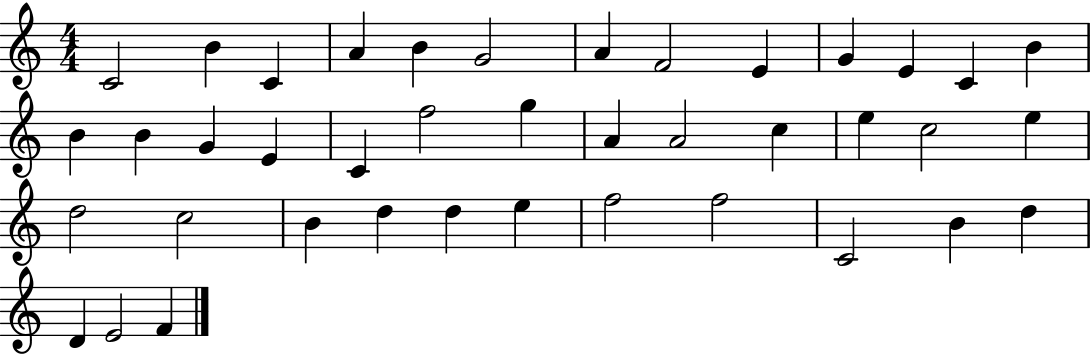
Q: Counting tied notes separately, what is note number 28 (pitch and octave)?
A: C5